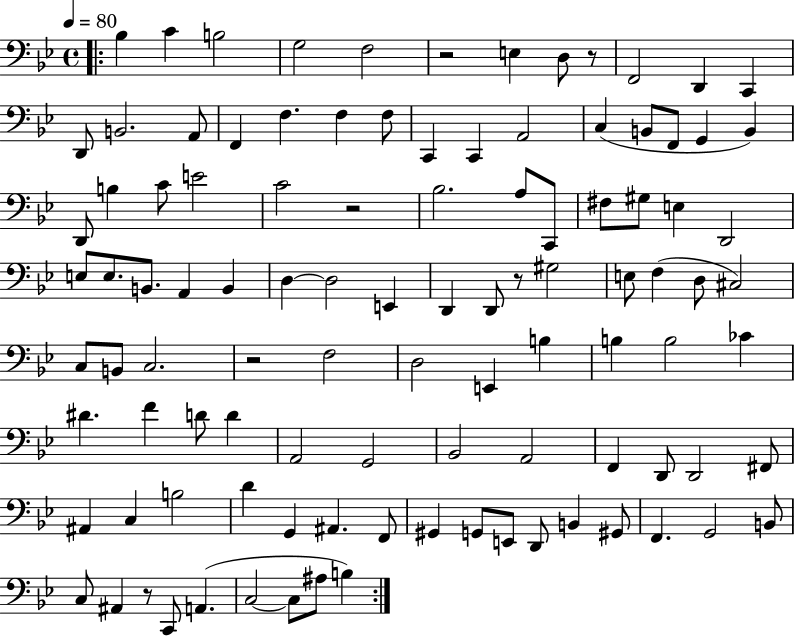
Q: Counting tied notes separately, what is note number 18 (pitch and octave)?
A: C2